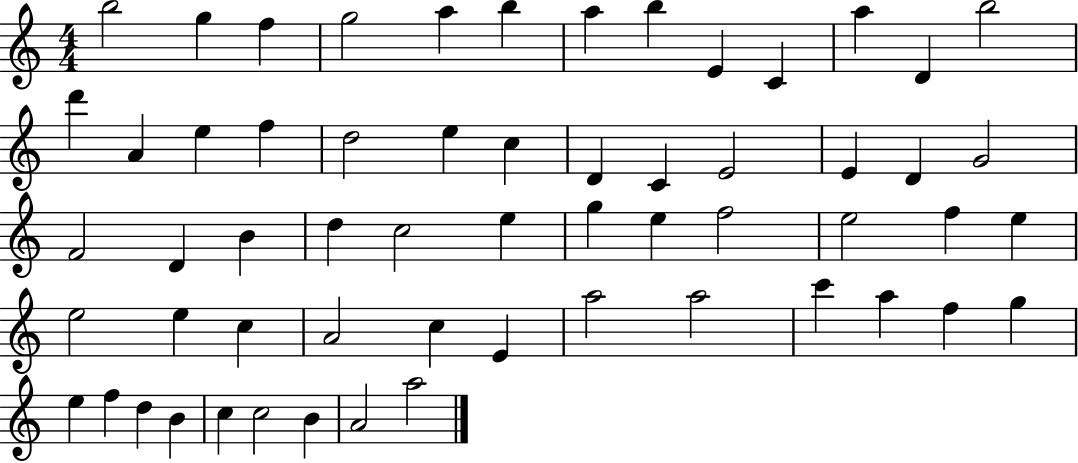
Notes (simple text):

B5/h G5/q F5/q G5/h A5/q B5/q A5/q B5/q E4/q C4/q A5/q D4/q B5/h D6/q A4/q E5/q F5/q D5/h E5/q C5/q D4/q C4/q E4/h E4/q D4/q G4/h F4/h D4/q B4/q D5/q C5/h E5/q G5/q E5/q F5/h E5/h F5/q E5/q E5/h E5/q C5/q A4/h C5/q E4/q A5/h A5/h C6/q A5/q F5/q G5/q E5/q F5/q D5/q B4/q C5/q C5/h B4/q A4/h A5/h